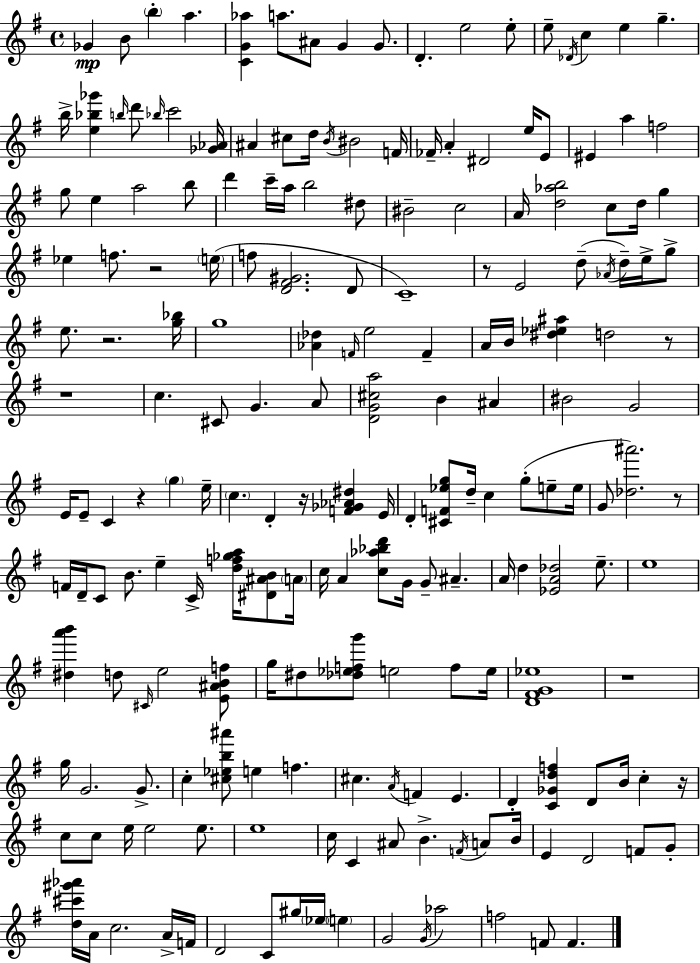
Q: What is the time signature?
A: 4/4